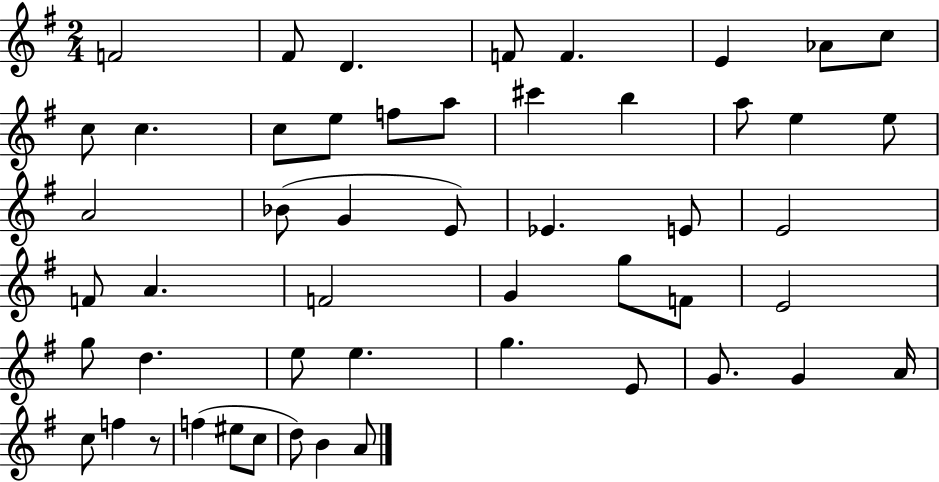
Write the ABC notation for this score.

X:1
T:
M:2/4
L:1/8
K:G
=F4 | F D3 | =F =F3 | E2 _A c |
c c3 | c e =f a | ^c'2 b2 | a e2 e |
A4 | (_B G2 E) | _E3 =E | E4 |
=F A3 | =F4 | G2 g =F | E4 |
g d3 | e e3 | g3 E | G3/2 G2 A/2 |
c =f2 z | (=f2 ^e c | d) B2 A |]